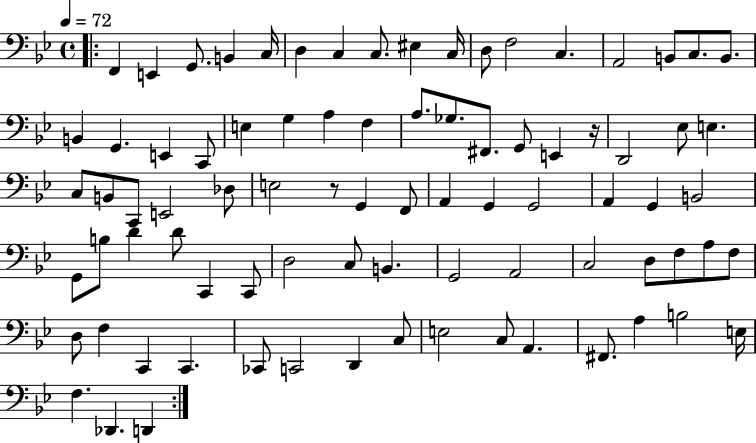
{
  \clef bass
  \time 4/4
  \defaultTimeSignature
  \key bes \major
  \tempo 4 = 72
  \repeat volta 2 { \bar ".|:" f,4 e,4 g,8. b,4 c16 | d4 c4 c8. eis4 c16 | d8 f2 c4. | a,2 b,8 c8. b,8. | \break b,4 g,4. e,4 c,8 | e4 g4 a4 f4 | a8. ges8. fis,8. g,8 e,4 r16 | d,2 ees8 e4. | \break c8 b,8 c,8 e,2 des8 | e2 r8 g,4 f,8 | a,4 g,4 g,2 | a,4 g,4 b,2 | \break g,8 b8 d'4 d'8 c,4 c,8 | d2 c8 b,4. | g,2 a,2 | c2 d8 f8 a8 f8 | \break d8 f4 c,4 c,4. | ces,8 c,2 d,4 c8 | e2 c8 a,4. | fis,8. a4 b2 e16 | \break f4. des,4. d,4 | }
}